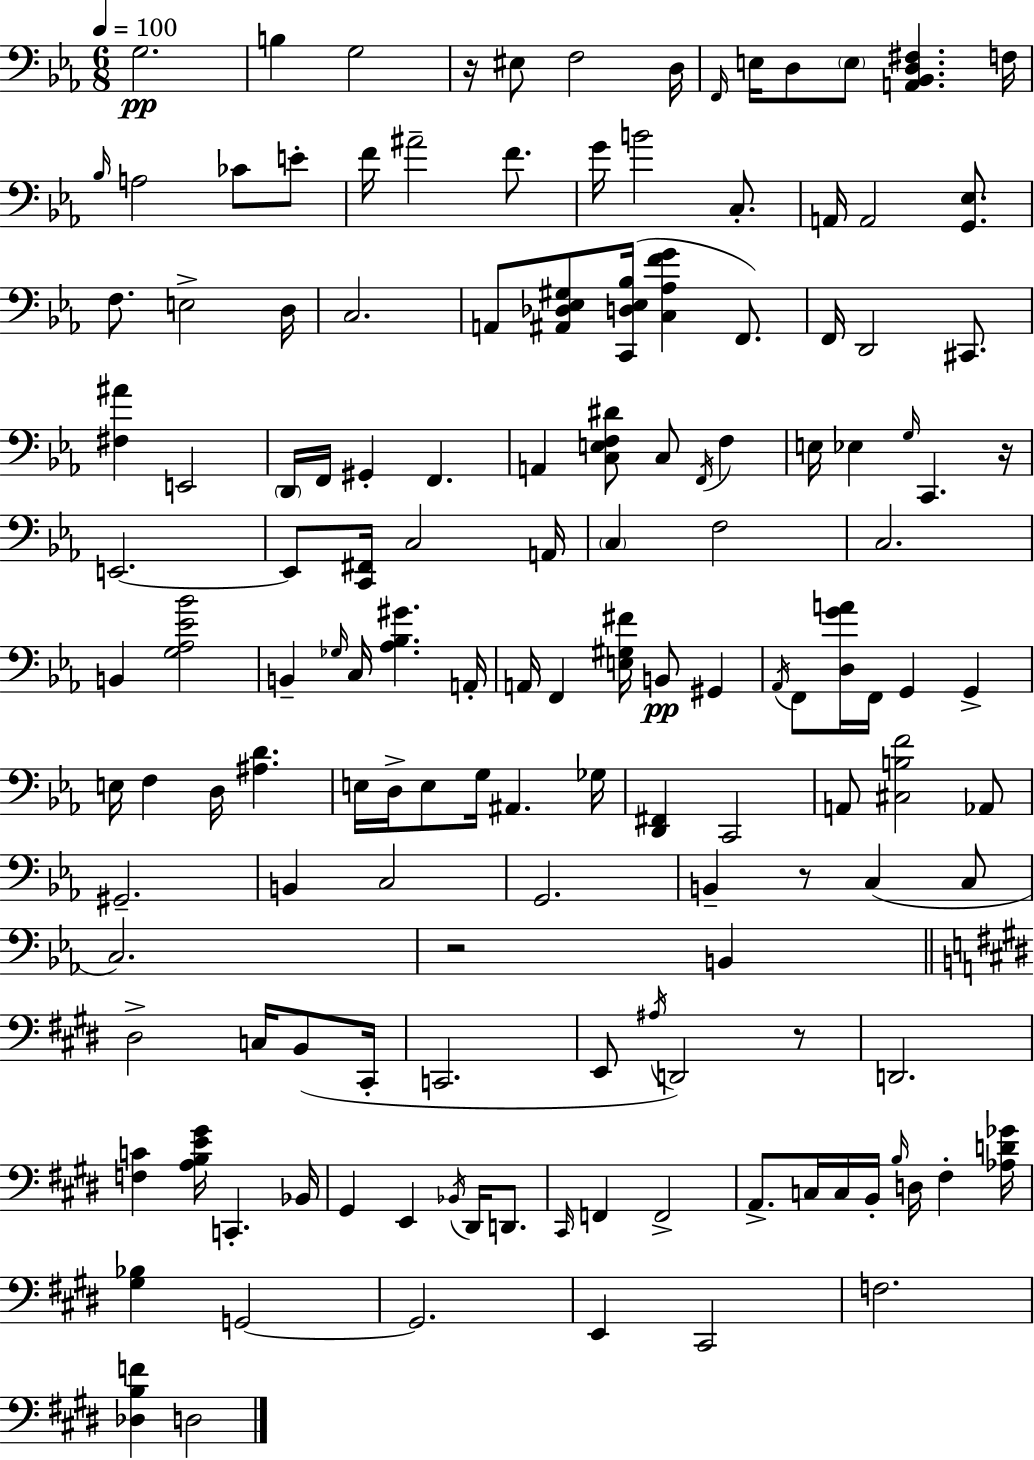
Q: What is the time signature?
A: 6/8